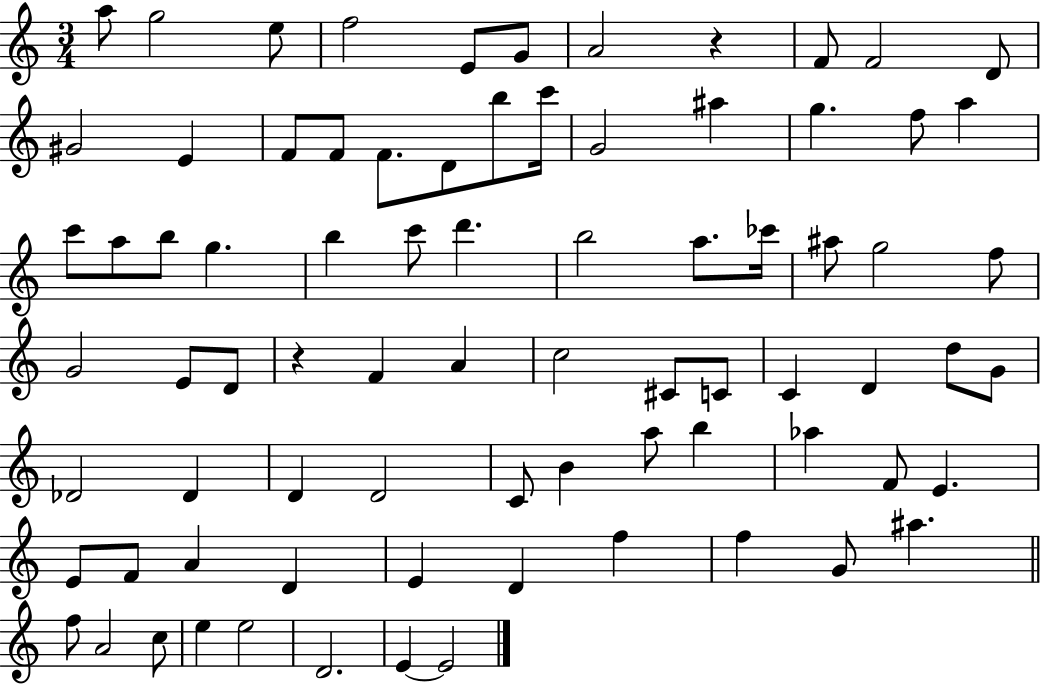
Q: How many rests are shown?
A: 2